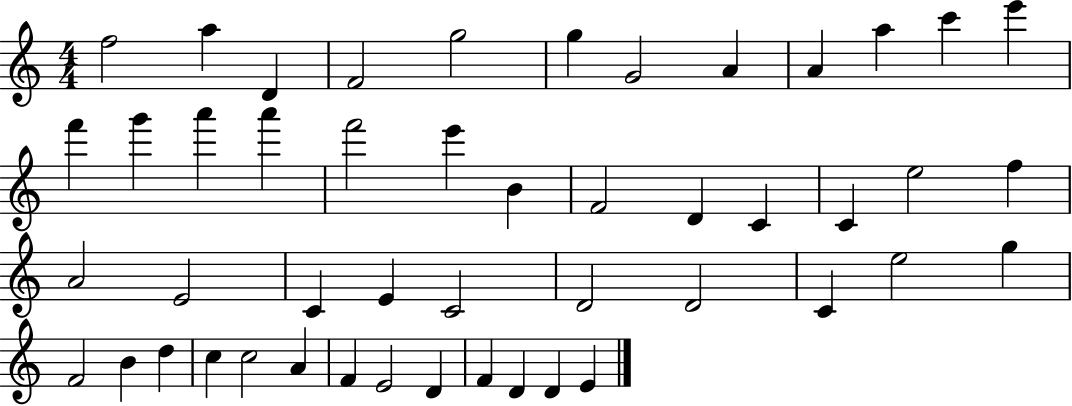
{
  \clef treble
  \numericTimeSignature
  \time 4/4
  \key c \major
  f''2 a''4 d'4 | f'2 g''2 | g''4 g'2 a'4 | a'4 a''4 c'''4 e'''4 | \break f'''4 g'''4 a'''4 a'''4 | f'''2 e'''4 b'4 | f'2 d'4 c'4 | c'4 e''2 f''4 | \break a'2 e'2 | c'4 e'4 c'2 | d'2 d'2 | c'4 e''2 g''4 | \break f'2 b'4 d''4 | c''4 c''2 a'4 | f'4 e'2 d'4 | f'4 d'4 d'4 e'4 | \break \bar "|."
}